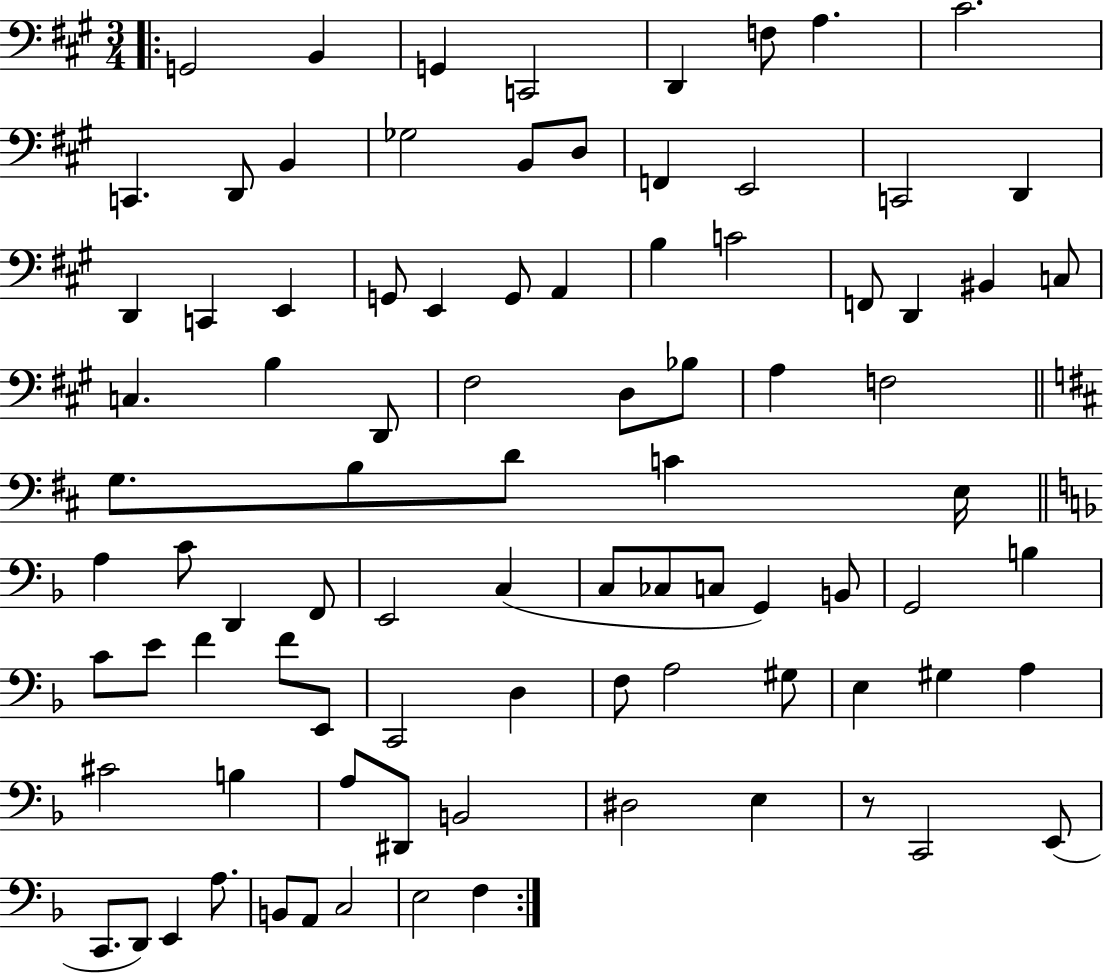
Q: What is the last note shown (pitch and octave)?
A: F3